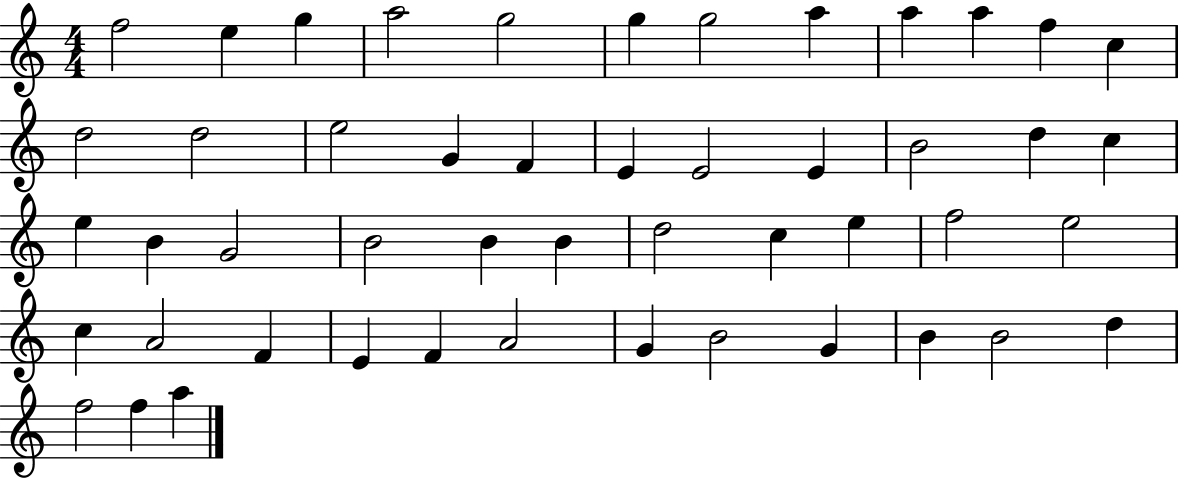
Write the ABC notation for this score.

X:1
T:
M:4/4
L:1/8
K:C
f4 e2 g2 | a4 g4 | g2 g4 a2 | a2 a2 f2 c2 |
d4 d4 | e4 G2 F2 | E2 E4 E2 | B4 d2 c2 |
e2 B2 G4 | B4 B2 B2 | d4 c2 e2 | f4 e4 |
c2 A4 F2 | E2 F2 A4 | G2 B4 G2 | B2 B4 d2 |
f4 f2 a2 |]